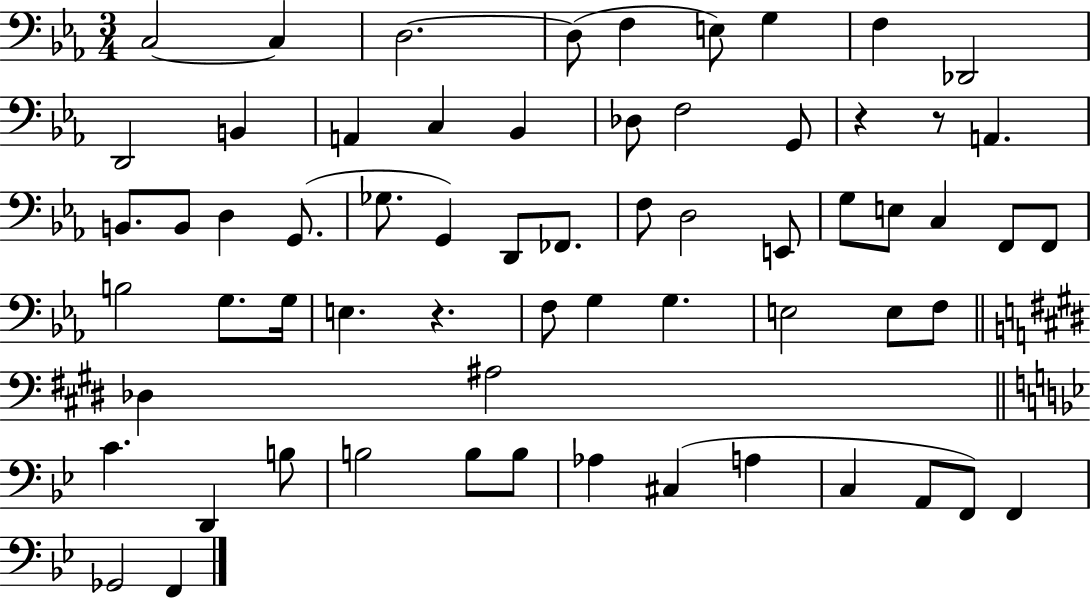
{
  \clef bass
  \numericTimeSignature
  \time 3/4
  \key ees \major
  c2~ c4 | d2.~ | d8( f4 e8) g4 | f4 des,2 | \break d,2 b,4 | a,4 c4 bes,4 | des8 f2 g,8 | r4 r8 a,4. | \break b,8. b,8 d4 g,8.( | ges8. g,4) d,8 fes,8. | f8 d2 e,8 | g8 e8 c4 f,8 f,8 | \break b2 g8. g16 | e4. r4. | f8 g4 g4. | e2 e8 f8 | \break \bar "||" \break \key e \major des4 ais2 | \bar "||" \break \key bes \major c'4. d,4 b8 | b2 b8 b8 | aes4 cis4( a4 | c4 a,8 f,8) f,4 | \break ges,2 f,4 | \bar "|."
}